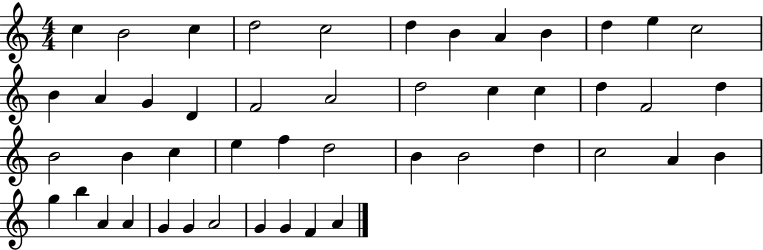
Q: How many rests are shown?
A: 0